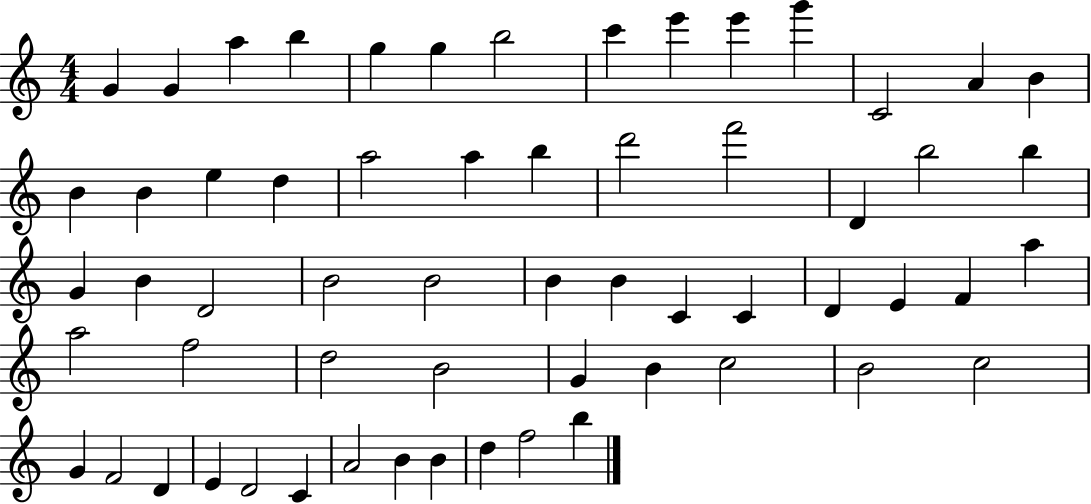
G4/q G4/q A5/q B5/q G5/q G5/q B5/h C6/q E6/q E6/q G6/q C4/h A4/q B4/q B4/q B4/q E5/q D5/q A5/h A5/q B5/q D6/h F6/h D4/q B5/h B5/q G4/q B4/q D4/h B4/h B4/h B4/q B4/q C4/q C4/q D4/q E4/q F4/q A5/q A5/h F5/h D5/h B4/h G4/q B4/q C5/h B4/h C5/h G4/q F4/h D4/q E4/q D4/h C4/q A4/h B4/q B4/q D5/q F5/h B5/q